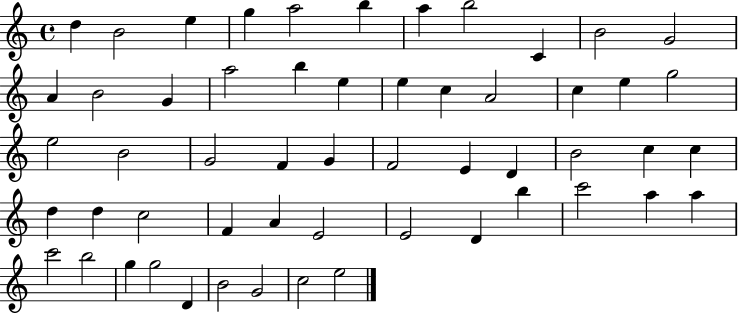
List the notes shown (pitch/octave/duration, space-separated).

D5/q B4/h E5/q G5/q A5/h B5/q A5/q B5/h C4/q B4/h G4/h A4/q B4/h G4/q A5/h B5/q E5/q E5/q C5/q A4/h C5/q E5/q G5/h E5/h B4/h G4/h F4/q G4/q F4/h E4/q D4/q B4/h C5/q C5/q D5/q D5/q C5/h F4/q A4/q E4/h E4/h D4/q B5/q C6/h A5/q A5/q C6/h B5/h G5/q G5/h D4/q B4/h G4/h C5/h E5/h